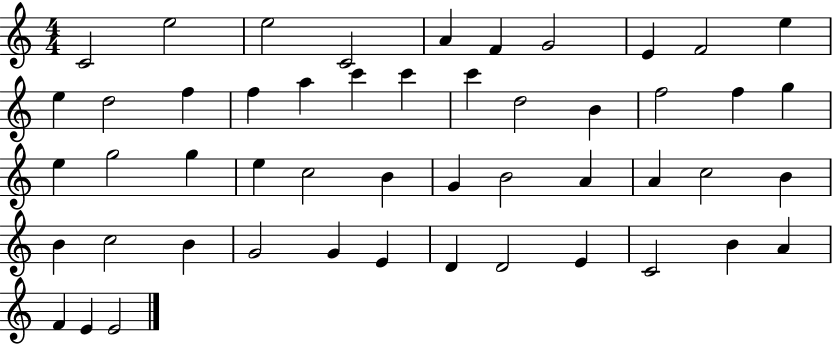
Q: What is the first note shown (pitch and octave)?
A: C4